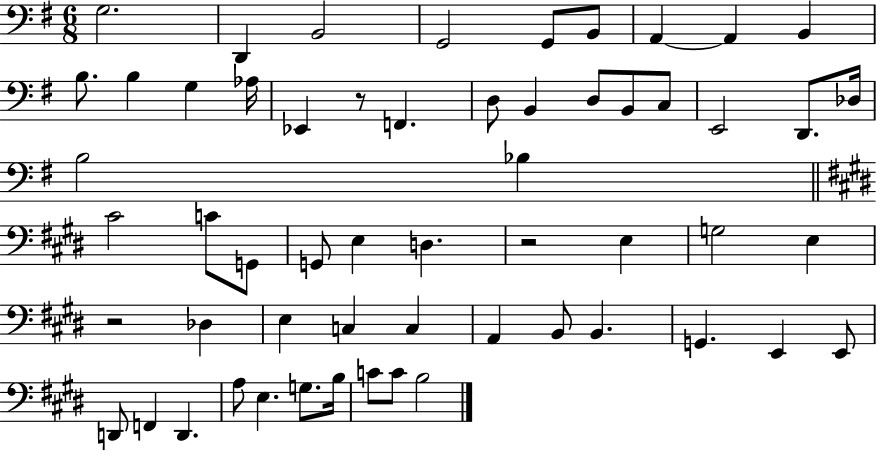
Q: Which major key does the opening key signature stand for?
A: G major